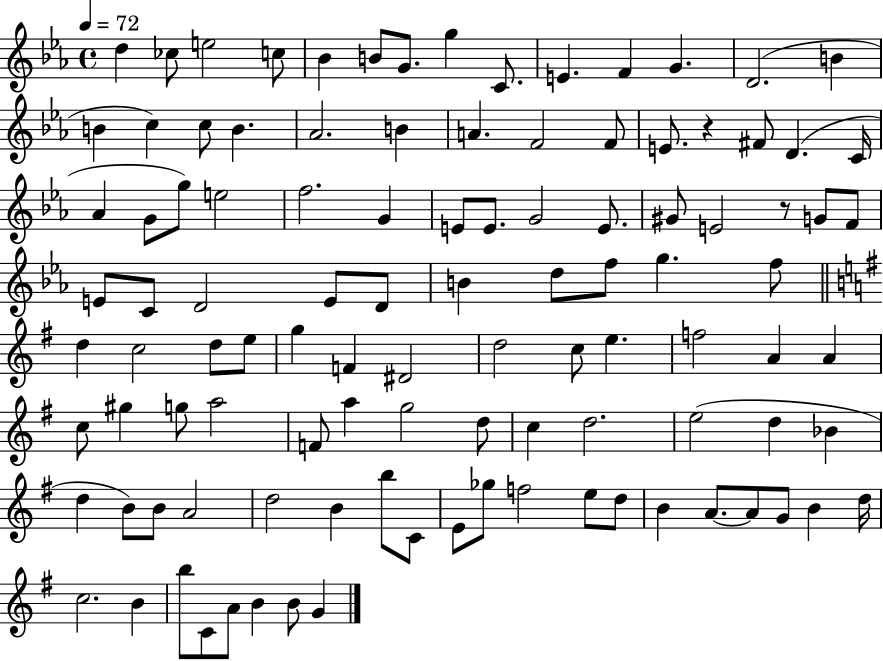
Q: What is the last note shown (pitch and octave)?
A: G4